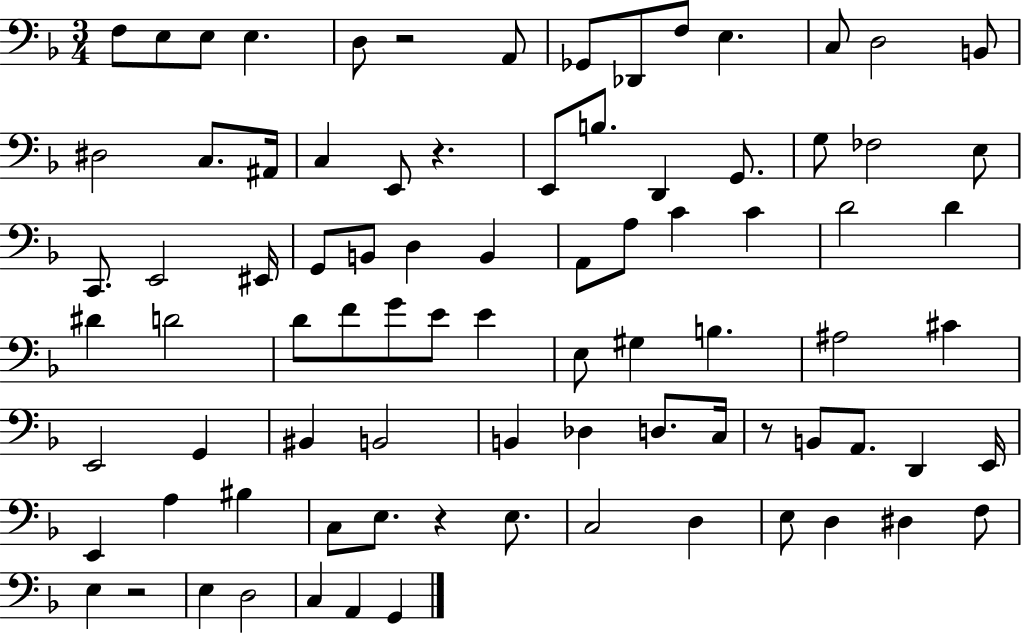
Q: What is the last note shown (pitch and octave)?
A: G2